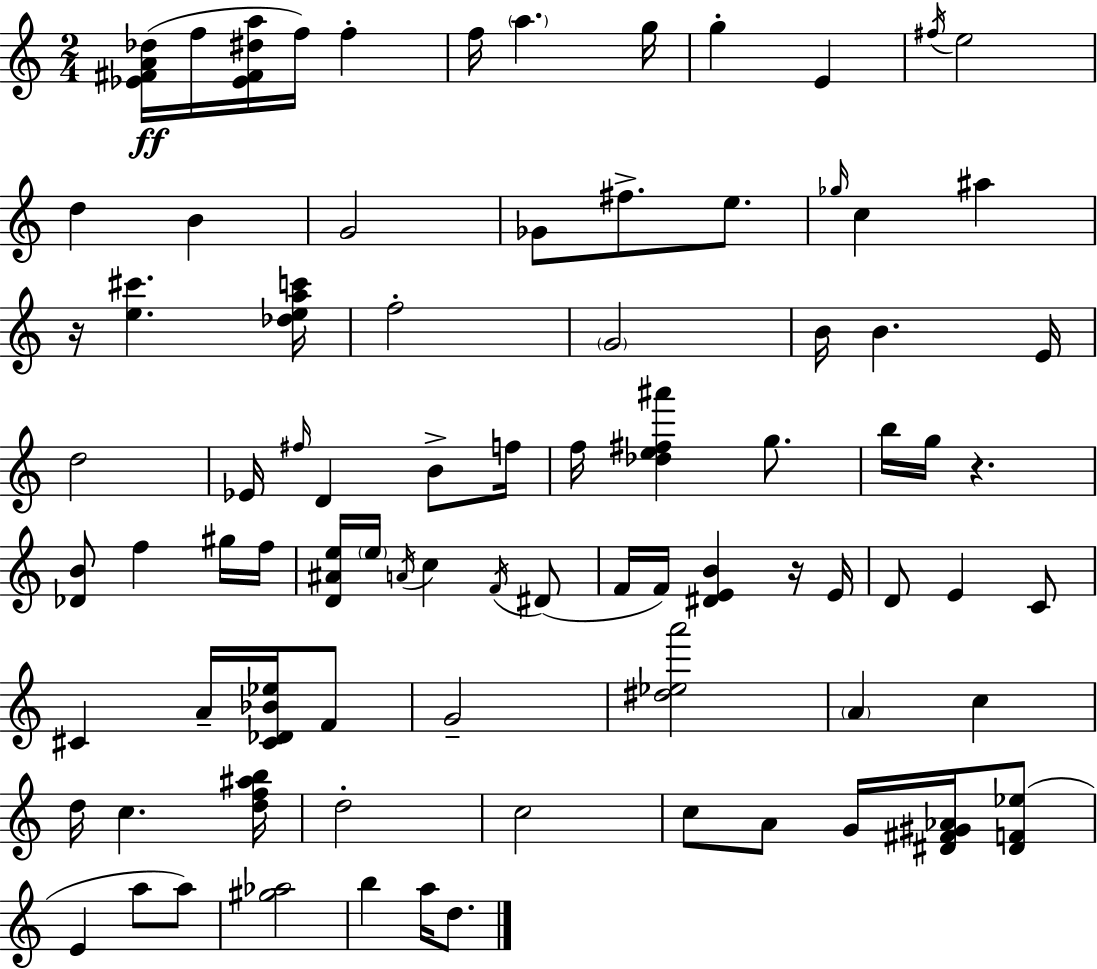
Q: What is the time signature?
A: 2/4